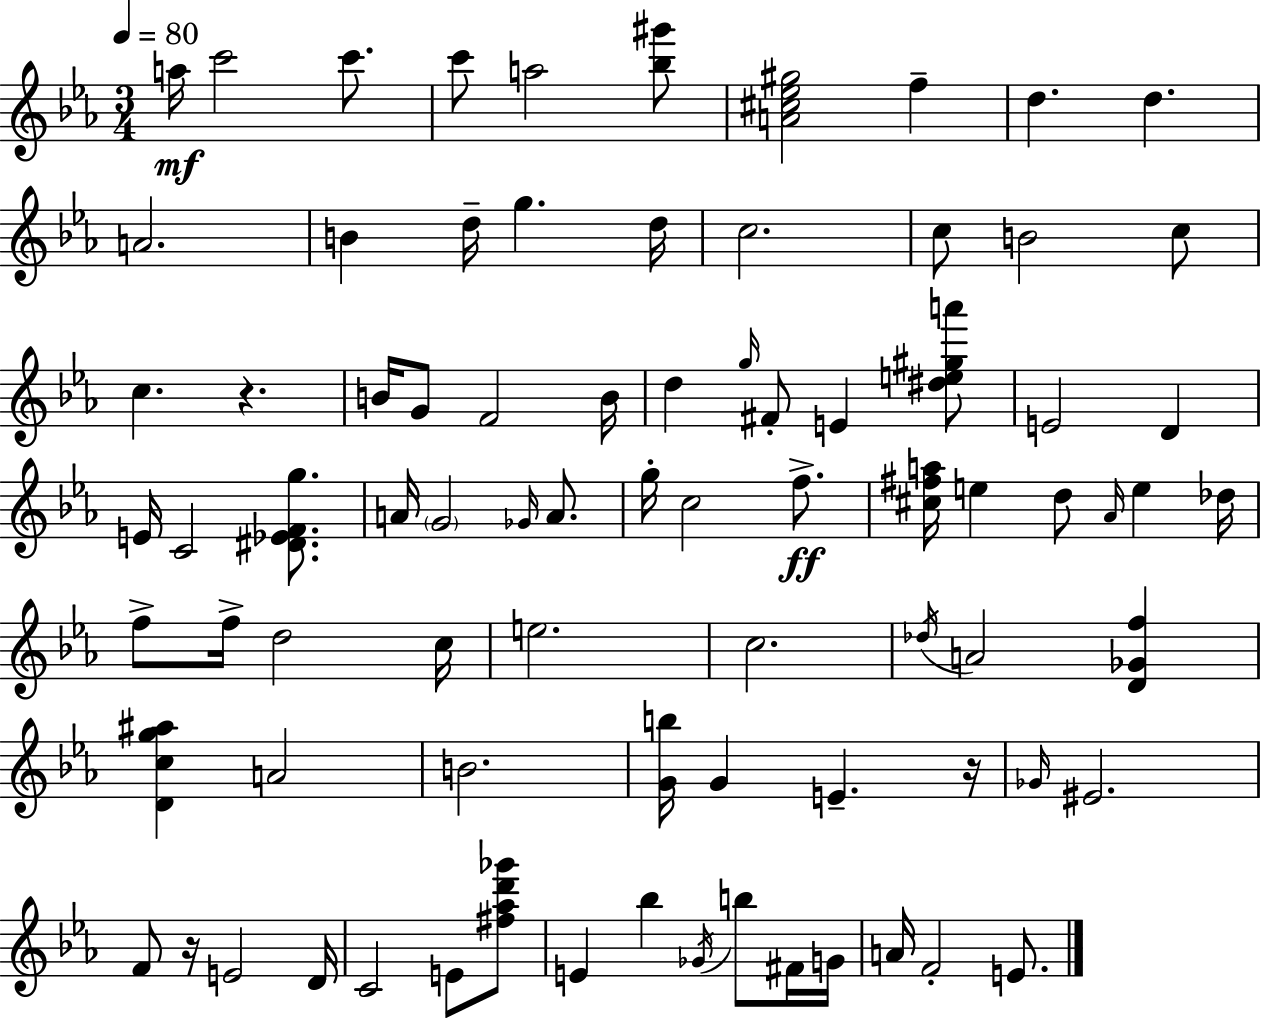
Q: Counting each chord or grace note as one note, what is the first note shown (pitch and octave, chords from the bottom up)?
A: A5